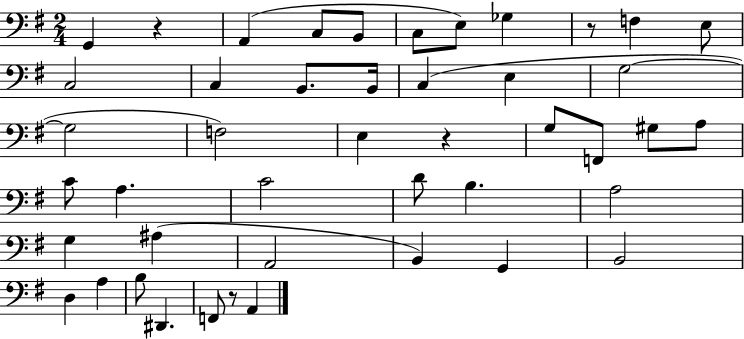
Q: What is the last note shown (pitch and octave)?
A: A2